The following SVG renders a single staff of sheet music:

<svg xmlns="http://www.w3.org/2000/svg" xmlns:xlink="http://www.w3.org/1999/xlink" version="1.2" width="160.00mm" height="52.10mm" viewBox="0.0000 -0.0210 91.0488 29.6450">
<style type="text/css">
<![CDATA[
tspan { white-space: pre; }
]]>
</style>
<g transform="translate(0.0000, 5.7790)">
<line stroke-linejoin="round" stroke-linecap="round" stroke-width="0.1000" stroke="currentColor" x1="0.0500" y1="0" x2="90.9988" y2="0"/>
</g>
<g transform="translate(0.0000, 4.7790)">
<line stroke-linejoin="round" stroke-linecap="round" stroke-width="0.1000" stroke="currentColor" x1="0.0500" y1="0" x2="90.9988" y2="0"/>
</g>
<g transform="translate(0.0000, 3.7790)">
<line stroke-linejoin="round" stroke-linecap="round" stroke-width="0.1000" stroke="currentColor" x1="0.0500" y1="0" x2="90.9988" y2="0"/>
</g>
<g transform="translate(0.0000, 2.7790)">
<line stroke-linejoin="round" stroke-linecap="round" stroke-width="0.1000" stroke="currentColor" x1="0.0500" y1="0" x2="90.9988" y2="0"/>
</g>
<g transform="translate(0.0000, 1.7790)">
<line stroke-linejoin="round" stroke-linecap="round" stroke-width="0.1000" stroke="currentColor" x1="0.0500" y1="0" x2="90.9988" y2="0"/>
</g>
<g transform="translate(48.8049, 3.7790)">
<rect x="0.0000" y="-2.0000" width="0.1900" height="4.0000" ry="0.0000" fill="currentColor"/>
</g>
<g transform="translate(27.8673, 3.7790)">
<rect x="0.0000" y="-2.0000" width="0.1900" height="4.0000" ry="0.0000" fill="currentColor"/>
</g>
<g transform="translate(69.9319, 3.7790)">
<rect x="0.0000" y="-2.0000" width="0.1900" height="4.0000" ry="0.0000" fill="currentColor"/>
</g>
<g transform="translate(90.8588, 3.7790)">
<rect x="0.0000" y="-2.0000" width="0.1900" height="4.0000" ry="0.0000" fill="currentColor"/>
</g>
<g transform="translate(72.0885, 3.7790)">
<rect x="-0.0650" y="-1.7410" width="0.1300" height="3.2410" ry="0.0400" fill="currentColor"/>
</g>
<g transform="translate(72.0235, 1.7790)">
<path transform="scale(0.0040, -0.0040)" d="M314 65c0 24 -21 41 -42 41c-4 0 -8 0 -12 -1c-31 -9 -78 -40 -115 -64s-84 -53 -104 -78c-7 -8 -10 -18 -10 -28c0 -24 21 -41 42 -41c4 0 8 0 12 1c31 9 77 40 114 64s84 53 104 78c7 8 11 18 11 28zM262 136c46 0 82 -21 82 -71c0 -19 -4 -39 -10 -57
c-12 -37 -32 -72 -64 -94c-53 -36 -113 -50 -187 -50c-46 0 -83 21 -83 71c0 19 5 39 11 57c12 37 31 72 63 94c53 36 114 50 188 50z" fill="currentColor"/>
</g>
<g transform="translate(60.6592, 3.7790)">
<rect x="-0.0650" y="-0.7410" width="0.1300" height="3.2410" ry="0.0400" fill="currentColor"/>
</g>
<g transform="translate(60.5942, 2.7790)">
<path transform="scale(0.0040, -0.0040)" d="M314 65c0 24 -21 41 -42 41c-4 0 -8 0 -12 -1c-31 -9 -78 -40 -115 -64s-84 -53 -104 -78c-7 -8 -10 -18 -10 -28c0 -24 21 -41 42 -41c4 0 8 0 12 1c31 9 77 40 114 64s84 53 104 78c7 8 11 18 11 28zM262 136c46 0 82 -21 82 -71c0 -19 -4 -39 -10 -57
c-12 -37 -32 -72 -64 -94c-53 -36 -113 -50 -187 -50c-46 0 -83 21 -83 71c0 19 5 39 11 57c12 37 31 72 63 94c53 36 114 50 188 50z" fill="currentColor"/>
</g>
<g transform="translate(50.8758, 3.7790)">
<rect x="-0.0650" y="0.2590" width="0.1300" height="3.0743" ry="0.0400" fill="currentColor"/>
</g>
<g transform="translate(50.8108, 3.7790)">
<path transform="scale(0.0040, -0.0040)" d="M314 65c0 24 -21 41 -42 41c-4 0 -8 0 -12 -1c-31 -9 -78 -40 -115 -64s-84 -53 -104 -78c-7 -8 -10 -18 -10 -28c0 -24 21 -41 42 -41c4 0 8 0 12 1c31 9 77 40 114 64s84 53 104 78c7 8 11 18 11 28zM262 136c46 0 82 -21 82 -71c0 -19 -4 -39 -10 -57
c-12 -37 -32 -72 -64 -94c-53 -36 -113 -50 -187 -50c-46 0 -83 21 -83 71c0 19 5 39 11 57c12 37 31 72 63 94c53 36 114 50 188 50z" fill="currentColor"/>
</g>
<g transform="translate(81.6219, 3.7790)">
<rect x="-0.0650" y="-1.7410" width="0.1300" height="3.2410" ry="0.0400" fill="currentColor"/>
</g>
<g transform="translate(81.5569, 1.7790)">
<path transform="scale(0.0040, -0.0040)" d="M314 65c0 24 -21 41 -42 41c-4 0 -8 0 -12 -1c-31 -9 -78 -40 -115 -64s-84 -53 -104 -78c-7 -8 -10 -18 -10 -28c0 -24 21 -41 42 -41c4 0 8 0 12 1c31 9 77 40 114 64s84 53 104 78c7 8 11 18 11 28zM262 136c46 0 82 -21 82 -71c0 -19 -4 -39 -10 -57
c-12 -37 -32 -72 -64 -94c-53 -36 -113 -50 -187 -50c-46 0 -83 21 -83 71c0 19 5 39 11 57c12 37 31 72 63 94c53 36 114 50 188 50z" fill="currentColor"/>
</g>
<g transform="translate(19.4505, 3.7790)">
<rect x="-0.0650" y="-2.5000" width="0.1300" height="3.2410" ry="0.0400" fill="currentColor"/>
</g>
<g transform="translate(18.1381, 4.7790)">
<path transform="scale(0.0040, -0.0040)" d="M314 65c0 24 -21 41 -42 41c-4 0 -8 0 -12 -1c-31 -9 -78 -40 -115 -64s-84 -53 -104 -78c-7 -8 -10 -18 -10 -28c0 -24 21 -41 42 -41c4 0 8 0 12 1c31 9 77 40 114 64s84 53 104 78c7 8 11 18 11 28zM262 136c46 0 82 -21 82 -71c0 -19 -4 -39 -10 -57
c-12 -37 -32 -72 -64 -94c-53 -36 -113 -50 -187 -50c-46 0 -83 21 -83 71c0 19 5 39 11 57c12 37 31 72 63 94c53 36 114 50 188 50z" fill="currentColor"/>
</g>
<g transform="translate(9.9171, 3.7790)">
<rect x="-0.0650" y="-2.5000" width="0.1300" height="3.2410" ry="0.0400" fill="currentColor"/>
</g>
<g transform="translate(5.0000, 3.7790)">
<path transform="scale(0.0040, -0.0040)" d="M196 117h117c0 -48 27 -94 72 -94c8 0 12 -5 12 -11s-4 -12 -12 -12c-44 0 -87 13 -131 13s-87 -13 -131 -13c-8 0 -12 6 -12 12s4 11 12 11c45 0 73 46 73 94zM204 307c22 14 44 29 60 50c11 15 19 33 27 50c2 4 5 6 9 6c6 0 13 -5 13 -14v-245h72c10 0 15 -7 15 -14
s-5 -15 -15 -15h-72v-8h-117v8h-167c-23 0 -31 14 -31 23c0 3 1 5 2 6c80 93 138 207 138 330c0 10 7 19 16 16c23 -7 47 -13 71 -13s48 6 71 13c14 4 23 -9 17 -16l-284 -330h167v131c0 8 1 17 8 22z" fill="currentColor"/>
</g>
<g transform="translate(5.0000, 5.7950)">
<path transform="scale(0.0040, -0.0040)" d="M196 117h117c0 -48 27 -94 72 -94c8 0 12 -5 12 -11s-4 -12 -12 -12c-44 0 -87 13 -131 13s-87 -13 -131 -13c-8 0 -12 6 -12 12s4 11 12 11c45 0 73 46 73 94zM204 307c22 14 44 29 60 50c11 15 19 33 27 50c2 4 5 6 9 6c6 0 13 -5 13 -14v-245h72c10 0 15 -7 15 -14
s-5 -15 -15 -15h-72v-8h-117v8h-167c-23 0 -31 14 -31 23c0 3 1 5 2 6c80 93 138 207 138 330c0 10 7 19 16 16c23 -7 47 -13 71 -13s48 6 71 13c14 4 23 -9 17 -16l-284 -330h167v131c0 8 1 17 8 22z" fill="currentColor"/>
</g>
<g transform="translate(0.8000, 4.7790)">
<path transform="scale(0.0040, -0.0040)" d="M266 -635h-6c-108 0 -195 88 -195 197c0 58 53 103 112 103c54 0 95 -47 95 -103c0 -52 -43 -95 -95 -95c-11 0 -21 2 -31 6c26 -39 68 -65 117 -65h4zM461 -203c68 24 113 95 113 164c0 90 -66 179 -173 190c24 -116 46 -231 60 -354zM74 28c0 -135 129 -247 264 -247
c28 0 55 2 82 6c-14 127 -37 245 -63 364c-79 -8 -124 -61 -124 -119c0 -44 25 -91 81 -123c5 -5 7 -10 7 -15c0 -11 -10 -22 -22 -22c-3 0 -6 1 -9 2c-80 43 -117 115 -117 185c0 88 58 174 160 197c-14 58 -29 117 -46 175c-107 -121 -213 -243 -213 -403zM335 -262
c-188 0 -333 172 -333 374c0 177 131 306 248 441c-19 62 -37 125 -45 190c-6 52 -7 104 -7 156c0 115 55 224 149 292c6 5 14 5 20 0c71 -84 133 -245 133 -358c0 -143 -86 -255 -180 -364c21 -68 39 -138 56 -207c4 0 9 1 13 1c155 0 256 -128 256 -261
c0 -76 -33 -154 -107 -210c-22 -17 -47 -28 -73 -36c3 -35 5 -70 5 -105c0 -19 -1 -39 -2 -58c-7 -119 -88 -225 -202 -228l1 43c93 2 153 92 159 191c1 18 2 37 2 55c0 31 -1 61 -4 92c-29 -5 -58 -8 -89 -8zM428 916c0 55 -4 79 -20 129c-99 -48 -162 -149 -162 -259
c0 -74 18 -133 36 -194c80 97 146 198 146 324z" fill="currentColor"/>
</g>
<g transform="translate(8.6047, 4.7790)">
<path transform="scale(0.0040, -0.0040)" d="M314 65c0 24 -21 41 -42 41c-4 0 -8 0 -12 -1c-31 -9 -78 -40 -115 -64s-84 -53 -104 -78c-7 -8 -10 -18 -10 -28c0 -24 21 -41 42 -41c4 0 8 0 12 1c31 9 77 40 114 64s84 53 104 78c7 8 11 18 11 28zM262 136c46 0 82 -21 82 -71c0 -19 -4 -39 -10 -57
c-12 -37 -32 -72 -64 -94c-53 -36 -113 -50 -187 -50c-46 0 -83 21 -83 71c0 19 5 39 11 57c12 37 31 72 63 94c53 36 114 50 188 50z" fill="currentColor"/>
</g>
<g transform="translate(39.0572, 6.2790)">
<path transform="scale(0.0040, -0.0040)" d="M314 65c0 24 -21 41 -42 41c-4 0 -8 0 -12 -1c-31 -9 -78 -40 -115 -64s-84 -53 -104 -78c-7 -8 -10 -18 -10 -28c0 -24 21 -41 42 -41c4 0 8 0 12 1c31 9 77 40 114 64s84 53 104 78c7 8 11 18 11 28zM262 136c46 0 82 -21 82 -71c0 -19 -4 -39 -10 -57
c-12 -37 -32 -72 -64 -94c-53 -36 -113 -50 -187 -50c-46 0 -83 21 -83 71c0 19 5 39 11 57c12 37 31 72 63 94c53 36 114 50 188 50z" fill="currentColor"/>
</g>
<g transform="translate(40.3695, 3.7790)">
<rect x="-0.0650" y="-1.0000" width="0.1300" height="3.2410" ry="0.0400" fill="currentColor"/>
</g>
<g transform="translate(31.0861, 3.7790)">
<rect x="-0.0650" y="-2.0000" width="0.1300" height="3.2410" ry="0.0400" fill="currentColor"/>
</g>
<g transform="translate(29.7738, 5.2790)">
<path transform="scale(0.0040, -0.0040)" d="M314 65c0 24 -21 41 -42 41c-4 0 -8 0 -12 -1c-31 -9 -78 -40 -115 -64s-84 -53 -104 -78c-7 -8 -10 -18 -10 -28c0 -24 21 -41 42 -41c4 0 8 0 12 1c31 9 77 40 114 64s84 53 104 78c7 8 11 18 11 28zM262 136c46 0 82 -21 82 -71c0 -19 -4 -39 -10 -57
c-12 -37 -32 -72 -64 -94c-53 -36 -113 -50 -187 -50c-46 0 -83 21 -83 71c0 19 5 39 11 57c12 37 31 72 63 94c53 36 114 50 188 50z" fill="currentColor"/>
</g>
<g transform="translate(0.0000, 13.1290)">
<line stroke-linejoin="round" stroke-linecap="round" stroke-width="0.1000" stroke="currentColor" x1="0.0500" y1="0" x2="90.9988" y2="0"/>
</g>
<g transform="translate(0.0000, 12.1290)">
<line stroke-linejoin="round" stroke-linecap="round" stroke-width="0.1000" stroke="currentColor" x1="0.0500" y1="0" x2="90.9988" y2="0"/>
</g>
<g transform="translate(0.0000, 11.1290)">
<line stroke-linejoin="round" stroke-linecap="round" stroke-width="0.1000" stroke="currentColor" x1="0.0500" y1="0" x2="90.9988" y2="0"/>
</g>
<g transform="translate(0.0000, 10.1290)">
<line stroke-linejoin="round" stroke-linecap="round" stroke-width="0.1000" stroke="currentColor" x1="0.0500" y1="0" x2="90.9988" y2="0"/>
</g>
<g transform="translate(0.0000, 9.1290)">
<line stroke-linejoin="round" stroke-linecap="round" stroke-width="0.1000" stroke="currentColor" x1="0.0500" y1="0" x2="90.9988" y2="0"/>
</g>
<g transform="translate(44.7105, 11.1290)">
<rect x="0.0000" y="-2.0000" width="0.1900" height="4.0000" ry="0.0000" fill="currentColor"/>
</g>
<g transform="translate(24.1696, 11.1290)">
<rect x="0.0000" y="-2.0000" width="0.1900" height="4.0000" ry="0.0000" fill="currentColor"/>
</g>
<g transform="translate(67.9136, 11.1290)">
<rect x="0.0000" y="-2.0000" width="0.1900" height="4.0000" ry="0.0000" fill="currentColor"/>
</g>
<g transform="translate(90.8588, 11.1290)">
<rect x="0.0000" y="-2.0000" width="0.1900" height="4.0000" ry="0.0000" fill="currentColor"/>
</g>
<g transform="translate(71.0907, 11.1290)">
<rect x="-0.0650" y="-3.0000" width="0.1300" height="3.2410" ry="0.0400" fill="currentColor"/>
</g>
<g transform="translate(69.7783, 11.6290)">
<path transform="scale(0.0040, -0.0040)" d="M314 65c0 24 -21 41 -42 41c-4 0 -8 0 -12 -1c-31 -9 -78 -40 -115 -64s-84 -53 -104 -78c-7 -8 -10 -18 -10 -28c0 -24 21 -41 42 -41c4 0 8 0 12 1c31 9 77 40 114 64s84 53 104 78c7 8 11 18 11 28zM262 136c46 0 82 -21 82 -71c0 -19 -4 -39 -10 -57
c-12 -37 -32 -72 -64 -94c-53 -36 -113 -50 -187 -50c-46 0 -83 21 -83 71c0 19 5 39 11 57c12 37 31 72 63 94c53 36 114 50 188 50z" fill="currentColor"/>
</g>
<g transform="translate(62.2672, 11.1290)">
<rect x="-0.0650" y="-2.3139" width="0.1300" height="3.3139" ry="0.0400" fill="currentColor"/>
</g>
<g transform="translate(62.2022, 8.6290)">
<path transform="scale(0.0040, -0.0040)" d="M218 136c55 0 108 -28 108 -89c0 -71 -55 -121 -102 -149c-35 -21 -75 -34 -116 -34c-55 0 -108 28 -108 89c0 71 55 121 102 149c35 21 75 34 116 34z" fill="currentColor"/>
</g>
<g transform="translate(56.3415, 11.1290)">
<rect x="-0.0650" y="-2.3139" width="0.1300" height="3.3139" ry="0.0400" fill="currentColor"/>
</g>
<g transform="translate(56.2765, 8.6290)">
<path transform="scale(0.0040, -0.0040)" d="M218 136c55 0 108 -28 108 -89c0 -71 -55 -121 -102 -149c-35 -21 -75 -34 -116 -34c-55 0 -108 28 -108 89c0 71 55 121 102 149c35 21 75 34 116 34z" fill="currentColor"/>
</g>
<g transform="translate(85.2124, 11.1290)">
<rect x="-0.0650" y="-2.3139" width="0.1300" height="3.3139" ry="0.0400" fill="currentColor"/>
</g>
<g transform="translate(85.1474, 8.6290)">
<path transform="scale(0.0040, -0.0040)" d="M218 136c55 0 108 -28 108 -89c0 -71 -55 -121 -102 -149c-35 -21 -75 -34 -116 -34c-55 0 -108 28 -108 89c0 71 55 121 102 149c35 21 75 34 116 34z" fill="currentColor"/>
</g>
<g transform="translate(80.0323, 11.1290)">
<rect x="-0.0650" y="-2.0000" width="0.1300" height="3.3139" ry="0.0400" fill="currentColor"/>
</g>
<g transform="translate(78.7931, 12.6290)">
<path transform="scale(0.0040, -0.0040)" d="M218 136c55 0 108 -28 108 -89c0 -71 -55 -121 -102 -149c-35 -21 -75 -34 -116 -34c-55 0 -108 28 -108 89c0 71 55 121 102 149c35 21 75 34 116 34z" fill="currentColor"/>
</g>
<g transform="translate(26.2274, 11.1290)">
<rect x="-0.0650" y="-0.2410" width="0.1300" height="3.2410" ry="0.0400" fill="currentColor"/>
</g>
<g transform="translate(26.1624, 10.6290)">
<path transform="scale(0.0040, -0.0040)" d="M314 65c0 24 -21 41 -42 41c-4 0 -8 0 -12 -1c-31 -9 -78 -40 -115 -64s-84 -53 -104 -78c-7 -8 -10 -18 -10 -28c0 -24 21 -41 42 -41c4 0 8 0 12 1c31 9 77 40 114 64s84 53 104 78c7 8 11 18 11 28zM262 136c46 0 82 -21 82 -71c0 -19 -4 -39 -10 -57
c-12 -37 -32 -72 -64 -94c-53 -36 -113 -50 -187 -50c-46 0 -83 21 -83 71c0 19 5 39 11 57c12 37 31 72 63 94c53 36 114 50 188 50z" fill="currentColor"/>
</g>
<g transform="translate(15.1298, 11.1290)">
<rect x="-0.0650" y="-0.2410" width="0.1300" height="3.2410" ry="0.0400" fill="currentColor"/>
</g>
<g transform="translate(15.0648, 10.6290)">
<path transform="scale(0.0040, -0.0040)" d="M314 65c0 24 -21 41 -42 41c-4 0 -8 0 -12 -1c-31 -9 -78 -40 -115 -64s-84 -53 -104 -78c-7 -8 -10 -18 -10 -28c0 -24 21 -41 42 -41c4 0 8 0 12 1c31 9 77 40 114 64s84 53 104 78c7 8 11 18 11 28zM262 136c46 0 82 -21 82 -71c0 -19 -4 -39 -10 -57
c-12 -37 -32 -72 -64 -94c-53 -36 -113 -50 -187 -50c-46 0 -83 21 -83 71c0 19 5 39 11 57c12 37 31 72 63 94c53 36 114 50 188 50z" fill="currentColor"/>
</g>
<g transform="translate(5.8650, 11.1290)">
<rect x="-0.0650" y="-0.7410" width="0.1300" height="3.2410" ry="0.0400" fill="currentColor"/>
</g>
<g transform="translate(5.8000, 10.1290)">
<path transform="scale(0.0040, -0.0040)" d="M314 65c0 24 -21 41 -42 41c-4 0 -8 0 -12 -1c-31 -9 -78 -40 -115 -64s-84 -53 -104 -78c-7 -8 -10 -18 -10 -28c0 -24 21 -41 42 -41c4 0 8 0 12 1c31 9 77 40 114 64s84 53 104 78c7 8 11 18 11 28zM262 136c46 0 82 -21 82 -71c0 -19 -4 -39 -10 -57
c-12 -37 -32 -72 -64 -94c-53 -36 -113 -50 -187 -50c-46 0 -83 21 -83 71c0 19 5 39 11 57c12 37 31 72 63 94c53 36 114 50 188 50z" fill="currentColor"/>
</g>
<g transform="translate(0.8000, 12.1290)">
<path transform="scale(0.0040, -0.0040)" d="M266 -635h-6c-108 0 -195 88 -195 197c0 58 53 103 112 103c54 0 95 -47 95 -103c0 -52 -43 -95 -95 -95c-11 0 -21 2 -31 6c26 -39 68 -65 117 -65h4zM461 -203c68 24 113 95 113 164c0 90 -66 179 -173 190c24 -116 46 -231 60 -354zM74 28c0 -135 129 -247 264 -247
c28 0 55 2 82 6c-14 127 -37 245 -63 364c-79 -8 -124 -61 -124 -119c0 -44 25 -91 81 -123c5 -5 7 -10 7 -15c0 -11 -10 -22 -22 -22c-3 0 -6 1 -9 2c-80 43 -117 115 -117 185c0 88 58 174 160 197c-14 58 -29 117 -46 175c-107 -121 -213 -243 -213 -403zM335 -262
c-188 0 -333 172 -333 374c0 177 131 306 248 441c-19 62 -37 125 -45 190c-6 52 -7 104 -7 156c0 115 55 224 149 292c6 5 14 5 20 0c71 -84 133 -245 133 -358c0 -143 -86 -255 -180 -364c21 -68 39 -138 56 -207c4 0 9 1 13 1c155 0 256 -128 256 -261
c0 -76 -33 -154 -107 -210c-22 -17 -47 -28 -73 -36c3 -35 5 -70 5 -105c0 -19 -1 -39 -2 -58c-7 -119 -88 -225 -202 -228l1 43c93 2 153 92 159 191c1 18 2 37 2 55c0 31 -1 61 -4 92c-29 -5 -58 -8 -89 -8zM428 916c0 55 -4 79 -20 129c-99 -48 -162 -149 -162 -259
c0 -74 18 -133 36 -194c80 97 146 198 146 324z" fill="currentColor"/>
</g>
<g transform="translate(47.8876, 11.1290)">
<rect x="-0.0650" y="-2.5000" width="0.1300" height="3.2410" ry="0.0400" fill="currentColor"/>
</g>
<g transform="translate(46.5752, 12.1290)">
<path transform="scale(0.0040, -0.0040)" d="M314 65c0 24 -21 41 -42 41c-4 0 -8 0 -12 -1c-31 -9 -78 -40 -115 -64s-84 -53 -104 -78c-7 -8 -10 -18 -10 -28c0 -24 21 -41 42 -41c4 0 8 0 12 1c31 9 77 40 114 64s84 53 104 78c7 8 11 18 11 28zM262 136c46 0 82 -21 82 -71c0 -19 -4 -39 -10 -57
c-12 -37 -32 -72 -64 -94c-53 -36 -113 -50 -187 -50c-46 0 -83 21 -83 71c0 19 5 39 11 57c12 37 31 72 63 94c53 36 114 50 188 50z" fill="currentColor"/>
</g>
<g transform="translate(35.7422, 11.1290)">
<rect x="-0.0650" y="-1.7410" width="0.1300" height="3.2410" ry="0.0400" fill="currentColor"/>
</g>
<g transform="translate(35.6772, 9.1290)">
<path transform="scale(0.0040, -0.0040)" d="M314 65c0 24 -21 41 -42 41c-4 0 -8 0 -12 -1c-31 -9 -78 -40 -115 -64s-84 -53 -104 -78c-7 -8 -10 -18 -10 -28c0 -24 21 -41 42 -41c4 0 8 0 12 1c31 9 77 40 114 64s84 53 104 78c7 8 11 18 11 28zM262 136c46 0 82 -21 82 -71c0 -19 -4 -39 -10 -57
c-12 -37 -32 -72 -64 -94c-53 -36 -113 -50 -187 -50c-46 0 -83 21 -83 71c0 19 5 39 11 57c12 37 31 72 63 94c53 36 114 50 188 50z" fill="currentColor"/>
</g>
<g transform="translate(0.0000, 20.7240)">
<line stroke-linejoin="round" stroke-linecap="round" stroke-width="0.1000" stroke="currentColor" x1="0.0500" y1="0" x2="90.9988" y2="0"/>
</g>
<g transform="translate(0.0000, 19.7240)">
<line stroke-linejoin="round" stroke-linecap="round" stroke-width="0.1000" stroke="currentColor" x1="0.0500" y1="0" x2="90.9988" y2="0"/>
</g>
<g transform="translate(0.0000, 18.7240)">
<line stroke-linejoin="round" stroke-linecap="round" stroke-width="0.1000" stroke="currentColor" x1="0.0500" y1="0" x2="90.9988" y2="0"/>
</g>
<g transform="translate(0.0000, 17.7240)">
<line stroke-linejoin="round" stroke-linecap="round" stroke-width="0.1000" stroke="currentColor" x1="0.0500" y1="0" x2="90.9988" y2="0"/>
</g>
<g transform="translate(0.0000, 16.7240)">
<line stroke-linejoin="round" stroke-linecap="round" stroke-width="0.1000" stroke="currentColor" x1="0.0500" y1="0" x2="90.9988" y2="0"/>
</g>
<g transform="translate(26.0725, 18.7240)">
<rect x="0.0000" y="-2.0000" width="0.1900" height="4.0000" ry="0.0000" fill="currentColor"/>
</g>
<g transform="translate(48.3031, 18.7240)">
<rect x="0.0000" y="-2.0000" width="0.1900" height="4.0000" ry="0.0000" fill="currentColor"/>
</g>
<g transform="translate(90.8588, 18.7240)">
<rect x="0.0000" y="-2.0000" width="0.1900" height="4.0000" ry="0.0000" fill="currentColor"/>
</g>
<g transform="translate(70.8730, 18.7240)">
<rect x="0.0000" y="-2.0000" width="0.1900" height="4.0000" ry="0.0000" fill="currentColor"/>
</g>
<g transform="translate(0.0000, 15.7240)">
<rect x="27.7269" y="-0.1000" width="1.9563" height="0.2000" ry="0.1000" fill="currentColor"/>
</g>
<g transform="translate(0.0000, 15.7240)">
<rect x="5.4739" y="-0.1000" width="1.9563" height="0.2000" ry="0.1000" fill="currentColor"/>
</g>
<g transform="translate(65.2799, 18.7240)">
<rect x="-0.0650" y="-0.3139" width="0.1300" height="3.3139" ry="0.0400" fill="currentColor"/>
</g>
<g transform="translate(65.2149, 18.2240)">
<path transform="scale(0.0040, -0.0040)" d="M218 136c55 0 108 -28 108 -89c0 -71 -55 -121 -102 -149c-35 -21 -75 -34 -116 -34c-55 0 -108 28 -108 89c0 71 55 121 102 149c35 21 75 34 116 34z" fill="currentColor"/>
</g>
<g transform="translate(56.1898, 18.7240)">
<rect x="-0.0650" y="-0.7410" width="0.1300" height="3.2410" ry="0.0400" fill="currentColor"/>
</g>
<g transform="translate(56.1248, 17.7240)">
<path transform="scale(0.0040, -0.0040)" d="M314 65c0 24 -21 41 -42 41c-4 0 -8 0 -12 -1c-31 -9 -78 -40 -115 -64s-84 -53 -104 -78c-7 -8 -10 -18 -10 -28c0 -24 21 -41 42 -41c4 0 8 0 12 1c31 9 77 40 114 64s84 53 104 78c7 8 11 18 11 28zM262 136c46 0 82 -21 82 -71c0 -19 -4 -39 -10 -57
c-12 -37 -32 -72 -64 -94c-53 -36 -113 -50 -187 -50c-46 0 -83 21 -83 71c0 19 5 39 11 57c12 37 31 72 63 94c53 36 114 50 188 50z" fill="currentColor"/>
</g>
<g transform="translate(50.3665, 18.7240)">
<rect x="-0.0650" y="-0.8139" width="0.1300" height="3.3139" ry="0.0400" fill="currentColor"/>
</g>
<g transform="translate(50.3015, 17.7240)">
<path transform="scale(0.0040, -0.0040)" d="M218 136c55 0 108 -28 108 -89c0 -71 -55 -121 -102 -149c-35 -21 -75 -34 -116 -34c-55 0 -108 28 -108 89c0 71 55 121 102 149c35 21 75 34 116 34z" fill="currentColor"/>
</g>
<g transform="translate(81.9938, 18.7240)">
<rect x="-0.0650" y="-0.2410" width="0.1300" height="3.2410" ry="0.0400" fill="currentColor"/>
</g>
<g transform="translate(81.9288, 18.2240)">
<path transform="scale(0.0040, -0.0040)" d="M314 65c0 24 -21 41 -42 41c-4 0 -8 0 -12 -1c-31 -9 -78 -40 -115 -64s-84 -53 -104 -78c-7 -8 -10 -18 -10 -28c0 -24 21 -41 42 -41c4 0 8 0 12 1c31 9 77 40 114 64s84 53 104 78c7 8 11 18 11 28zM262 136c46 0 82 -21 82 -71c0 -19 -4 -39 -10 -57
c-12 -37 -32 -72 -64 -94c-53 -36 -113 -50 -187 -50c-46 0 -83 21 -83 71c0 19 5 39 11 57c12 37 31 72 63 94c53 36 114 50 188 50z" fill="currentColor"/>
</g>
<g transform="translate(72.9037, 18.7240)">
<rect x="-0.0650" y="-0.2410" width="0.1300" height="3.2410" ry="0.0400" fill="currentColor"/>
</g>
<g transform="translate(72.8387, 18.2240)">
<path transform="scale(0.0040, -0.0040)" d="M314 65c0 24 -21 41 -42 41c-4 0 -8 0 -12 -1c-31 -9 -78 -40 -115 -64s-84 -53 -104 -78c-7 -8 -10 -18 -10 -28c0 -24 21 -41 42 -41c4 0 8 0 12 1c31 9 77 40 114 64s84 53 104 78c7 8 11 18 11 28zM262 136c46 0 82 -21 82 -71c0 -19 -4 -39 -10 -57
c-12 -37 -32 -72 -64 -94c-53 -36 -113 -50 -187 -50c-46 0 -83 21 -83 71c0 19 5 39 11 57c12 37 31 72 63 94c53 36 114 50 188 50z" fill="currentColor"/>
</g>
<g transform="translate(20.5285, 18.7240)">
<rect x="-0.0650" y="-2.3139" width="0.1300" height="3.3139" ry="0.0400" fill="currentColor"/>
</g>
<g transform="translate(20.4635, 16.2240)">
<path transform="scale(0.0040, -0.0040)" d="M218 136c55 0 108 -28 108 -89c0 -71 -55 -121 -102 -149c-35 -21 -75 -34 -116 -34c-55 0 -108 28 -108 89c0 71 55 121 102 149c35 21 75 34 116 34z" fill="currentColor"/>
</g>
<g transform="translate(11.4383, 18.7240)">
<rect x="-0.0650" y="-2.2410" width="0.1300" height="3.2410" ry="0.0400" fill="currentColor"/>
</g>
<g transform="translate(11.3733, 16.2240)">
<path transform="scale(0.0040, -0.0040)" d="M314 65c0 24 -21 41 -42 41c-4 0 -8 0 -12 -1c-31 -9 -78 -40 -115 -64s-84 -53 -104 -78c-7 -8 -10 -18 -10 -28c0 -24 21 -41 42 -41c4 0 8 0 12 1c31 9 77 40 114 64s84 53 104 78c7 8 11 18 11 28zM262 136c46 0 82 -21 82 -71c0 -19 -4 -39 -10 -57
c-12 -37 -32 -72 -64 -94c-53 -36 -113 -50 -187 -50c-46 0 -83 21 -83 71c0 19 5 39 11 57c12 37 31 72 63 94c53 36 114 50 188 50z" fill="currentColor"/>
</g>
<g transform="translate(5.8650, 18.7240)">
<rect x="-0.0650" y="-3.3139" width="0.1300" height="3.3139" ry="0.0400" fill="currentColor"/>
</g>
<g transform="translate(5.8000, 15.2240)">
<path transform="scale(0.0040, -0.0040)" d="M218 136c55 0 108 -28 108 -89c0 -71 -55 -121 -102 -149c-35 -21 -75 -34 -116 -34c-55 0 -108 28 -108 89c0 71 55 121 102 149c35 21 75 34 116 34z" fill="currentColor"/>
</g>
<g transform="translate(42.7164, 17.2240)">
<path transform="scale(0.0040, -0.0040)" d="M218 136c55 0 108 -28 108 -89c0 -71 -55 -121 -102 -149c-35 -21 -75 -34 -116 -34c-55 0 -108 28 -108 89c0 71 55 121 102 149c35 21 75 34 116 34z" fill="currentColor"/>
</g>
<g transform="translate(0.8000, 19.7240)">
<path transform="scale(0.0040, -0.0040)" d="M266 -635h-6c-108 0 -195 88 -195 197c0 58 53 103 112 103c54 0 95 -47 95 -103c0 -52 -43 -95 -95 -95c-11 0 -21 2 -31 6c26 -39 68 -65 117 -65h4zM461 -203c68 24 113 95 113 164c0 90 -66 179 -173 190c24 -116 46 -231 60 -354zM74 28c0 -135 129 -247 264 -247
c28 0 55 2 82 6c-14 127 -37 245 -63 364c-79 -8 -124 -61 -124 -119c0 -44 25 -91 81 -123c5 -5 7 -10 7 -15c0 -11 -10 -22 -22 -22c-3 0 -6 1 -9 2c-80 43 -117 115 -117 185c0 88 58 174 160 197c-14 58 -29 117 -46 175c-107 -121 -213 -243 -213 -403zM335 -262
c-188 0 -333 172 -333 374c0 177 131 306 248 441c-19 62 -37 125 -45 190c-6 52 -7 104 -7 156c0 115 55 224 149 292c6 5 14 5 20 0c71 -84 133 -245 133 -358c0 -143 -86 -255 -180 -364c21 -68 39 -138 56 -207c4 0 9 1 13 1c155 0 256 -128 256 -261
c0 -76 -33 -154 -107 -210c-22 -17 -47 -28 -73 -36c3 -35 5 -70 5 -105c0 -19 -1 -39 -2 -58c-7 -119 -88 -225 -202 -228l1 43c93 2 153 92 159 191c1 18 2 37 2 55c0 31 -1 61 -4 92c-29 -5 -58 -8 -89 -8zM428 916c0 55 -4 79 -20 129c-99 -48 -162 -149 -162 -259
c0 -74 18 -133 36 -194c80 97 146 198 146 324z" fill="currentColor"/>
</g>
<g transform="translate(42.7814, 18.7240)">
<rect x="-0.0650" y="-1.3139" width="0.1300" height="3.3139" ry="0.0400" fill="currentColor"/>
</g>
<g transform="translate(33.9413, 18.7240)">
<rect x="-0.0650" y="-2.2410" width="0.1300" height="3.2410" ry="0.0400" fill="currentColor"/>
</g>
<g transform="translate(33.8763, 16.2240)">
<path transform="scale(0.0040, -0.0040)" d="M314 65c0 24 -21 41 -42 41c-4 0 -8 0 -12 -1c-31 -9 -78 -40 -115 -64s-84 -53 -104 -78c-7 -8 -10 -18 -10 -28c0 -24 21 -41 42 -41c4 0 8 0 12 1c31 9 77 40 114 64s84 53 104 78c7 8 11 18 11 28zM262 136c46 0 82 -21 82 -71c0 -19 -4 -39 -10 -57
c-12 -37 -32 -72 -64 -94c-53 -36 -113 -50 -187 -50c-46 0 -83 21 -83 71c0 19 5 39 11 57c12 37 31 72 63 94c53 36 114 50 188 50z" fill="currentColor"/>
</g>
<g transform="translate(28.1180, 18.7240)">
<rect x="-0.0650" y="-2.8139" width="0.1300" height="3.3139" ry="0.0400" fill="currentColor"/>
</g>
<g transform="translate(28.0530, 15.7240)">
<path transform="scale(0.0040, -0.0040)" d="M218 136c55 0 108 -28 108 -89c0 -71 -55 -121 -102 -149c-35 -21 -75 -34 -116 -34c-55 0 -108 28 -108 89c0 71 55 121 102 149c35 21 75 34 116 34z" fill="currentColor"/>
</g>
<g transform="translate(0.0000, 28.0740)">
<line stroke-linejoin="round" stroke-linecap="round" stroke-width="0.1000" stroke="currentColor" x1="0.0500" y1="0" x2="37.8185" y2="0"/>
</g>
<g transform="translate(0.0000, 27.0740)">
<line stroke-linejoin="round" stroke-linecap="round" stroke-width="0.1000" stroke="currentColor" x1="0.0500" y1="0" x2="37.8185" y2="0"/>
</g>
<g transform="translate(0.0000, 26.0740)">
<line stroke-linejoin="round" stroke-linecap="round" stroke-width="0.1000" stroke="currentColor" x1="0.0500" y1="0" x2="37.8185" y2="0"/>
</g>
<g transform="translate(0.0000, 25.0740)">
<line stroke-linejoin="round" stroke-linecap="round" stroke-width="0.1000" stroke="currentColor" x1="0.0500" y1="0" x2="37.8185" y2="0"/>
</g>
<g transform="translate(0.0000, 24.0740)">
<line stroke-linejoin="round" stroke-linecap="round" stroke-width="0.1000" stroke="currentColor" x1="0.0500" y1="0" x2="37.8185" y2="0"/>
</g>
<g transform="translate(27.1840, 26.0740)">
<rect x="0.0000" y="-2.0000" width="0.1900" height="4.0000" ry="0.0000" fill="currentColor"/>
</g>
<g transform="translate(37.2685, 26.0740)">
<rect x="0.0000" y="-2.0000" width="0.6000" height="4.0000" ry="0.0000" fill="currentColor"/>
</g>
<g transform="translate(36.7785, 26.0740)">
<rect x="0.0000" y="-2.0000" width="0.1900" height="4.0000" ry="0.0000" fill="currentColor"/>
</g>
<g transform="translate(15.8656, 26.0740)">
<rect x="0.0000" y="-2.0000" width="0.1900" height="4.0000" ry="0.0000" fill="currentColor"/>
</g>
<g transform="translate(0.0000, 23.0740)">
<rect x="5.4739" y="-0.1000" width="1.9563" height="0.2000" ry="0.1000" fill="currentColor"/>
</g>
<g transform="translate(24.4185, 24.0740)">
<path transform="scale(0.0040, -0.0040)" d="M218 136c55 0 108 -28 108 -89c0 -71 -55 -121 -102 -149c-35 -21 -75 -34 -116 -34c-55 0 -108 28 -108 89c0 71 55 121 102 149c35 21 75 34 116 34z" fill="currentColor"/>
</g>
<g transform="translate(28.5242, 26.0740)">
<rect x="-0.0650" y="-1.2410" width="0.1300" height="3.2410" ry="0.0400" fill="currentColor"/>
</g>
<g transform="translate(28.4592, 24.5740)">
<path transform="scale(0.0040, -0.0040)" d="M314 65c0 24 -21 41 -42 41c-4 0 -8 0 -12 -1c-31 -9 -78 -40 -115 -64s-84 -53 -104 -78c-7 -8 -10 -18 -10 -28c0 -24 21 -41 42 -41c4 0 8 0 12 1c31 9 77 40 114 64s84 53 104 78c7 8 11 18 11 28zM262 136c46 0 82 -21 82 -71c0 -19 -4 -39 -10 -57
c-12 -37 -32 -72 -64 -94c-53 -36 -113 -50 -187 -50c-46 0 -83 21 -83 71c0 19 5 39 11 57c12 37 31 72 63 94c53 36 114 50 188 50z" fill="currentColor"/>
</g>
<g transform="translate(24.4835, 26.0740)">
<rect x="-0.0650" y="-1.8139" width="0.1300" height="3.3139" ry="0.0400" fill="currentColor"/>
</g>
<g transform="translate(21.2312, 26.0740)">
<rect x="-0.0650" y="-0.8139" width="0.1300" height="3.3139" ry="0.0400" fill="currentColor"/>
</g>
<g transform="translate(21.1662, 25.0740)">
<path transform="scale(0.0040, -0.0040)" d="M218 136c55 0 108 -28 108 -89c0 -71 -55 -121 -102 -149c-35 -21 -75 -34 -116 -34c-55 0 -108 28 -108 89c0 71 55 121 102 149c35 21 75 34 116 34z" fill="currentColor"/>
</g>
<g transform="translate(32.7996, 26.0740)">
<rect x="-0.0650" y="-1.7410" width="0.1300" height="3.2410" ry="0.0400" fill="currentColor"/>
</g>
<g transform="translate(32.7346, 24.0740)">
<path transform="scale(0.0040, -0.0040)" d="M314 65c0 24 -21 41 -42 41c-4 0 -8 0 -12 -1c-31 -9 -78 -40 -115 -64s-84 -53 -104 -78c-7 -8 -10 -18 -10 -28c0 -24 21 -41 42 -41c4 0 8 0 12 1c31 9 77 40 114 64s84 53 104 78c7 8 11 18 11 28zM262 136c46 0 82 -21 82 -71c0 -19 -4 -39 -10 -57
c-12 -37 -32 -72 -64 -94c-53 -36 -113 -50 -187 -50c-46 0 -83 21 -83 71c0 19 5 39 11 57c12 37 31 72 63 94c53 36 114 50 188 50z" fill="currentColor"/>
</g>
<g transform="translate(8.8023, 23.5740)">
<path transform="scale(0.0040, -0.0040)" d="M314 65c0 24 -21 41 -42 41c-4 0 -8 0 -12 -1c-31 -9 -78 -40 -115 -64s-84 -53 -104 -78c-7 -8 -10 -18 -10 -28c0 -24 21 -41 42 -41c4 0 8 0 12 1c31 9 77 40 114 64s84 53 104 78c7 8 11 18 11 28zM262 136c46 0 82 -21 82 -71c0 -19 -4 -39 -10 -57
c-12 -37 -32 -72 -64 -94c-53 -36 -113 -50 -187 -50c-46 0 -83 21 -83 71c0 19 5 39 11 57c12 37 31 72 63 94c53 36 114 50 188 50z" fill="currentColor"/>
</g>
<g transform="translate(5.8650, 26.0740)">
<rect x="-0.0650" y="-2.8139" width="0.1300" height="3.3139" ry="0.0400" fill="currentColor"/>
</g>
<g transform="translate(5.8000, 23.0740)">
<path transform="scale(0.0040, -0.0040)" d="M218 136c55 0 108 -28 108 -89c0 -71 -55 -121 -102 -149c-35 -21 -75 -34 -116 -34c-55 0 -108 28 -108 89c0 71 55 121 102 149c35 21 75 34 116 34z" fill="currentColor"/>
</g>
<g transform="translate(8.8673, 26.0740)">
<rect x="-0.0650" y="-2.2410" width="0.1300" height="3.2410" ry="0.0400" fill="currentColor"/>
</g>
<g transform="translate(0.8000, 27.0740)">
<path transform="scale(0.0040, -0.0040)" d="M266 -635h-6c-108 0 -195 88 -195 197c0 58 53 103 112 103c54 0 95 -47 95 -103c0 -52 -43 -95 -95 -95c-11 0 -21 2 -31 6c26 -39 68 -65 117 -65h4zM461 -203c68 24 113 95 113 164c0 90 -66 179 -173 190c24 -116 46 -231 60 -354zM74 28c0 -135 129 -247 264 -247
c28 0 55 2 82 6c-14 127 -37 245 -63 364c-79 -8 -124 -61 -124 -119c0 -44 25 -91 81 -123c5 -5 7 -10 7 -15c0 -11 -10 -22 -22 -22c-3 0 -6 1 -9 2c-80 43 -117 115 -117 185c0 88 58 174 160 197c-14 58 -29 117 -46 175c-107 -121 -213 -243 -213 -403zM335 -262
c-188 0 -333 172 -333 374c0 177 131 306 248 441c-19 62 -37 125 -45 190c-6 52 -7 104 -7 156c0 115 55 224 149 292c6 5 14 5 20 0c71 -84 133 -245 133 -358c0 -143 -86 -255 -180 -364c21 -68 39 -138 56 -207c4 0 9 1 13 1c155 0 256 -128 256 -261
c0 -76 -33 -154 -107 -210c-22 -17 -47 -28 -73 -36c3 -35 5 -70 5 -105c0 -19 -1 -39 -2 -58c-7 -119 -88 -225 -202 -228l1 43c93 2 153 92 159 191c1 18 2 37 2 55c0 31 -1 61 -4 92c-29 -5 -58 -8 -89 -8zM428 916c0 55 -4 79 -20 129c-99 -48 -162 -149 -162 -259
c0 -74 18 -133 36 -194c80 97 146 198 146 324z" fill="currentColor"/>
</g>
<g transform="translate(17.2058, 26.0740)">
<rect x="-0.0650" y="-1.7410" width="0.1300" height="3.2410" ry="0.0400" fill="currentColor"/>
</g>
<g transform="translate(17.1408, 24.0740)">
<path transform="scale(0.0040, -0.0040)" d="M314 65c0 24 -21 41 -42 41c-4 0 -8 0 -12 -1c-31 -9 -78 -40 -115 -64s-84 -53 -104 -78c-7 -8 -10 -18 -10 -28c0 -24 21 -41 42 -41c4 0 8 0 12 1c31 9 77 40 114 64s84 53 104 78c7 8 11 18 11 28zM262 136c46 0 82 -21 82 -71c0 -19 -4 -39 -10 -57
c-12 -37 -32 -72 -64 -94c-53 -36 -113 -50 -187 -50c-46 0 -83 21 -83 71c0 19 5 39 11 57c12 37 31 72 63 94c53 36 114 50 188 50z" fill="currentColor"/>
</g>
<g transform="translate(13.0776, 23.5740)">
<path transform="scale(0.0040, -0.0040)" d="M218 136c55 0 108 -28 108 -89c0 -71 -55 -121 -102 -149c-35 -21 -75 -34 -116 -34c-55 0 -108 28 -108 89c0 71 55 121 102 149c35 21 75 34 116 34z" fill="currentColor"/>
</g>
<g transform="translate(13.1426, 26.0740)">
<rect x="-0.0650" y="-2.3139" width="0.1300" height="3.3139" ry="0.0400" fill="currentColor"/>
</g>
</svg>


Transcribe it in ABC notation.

X:1
T:
M:4/4
L:1/8
K:C
G4 G4 | F4 D4 | B4 d4 | f4 f4 |
d4 c4 | c4 f4 | G4 g2 g2 | A4 F2 g2 |
b2 g4 g2 | a2 g4 e2 | d2 d4 c2 | c4 c4 |
a2 g4 g2 | f4 d2 f2 | e4 f4 |]